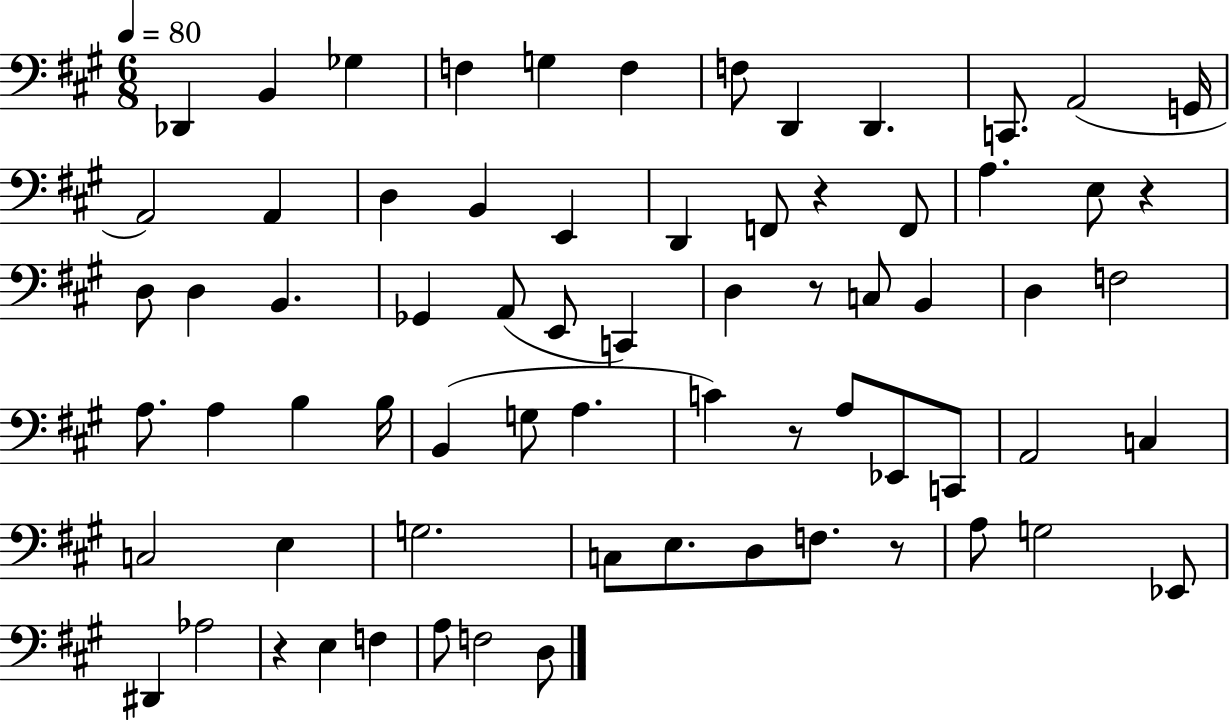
X:1
T:
M:6/8
L:1/8
Q:1/4=80
K:A clef=bass
_D,,2 B,,2 _G,2 | =F,2 =G,2 =F,2 | =F, D,,2 D,,3 | =C,,3/2 (A,,4 =G,,/2 |
A,,4) A,,2 | D,2 B,,2 E,,2 | D,,2 =F,, z2 =F,, | A,3 E, z2 |
D, D,2 B,,3 | _G,,2 (A,, E,, =C,,2) | D,2 z =C, B,,2 | D,2 =F,4 |
A,3/2 A,2 B,2 B,/2 | (B,,2 =G, A,3 | =C2) z A, _E,, =C,, | A,,4 =C,2 |
=C,4 E,2 | =G,6 | =C, E,3/2 D, =F,3/2 z | A, =G,4 _E,, |
^D,,2 _A,4 | z2 E,2 =F,2 | A, =F,4 D, |]